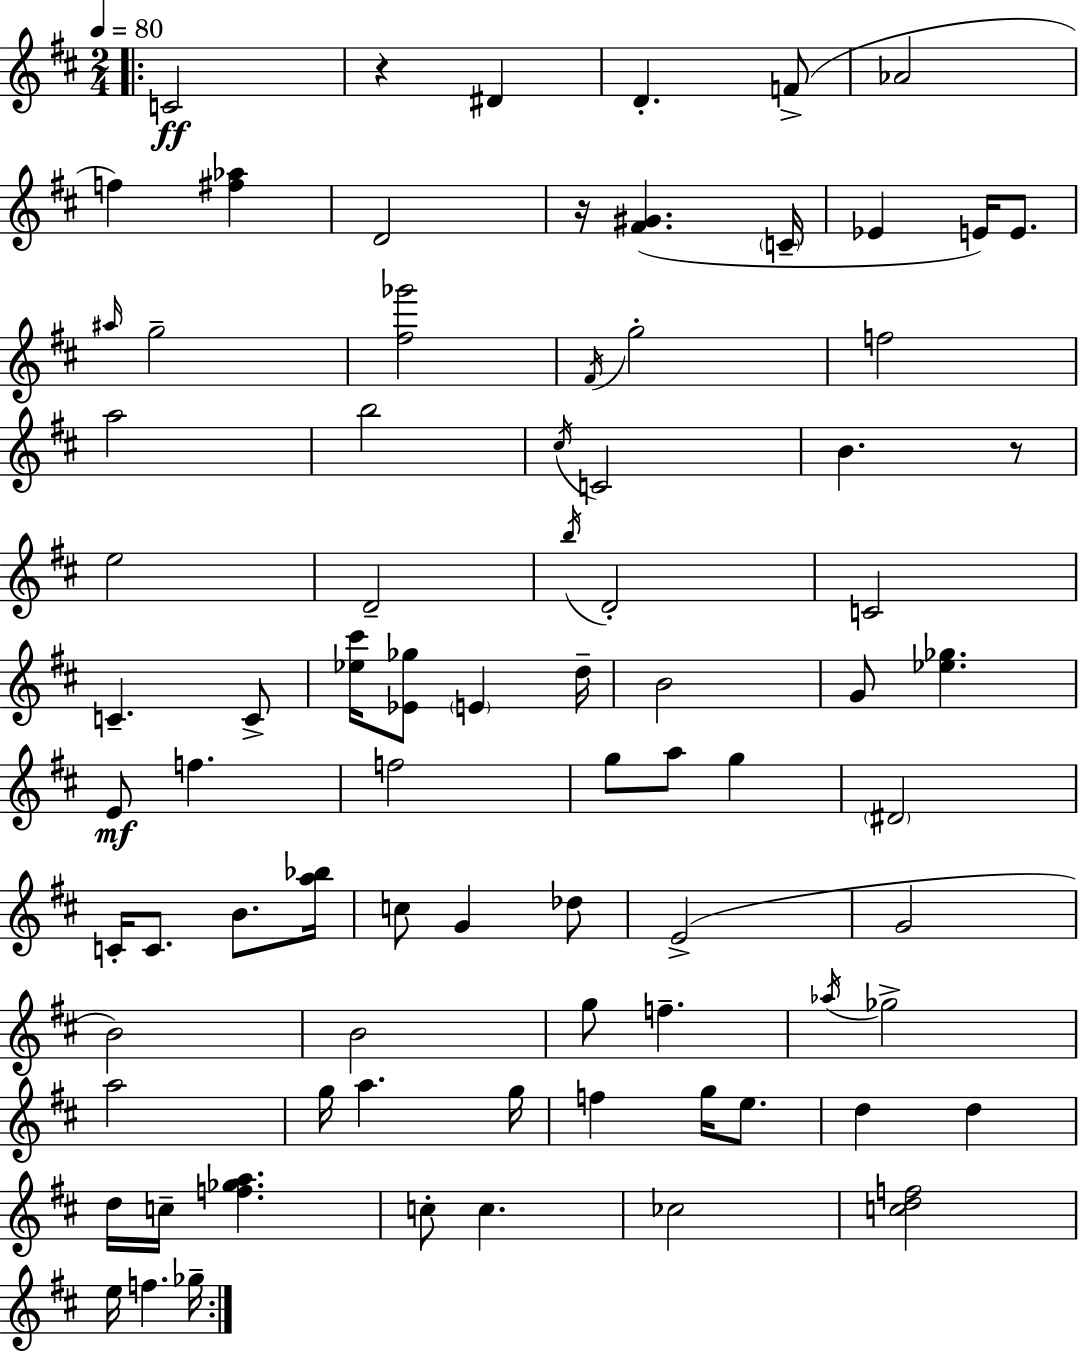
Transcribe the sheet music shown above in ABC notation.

X:1
T:
M:2/4
L:1/8
Q:1/4=80
K:D
|: !ff!=C4 | z2 ^D2 | .D3 (!accent!=F | _A4 |
=f2) [^f_a]2 | D4 | z/2 ([F^G]3 !tenuto!=C/2 | _E2 =E/2) =E3/2 |
{^a/2} !tenuto!g4 | [f_g']4 | {/F/2} .g4 | =f4 |
a4 | b4 | {/c/2} =C4 | B3 z |
e4 | !tenuto!D4 | {/b/2} .D4 | =C4 |
!tenuto!=C3 !accent!=C | [_ec']/2 [_E_g] =E2 !tenuto!d/2 | B4 | G [_e_g]3 |
!mf!E =f3 | =f4 | g a g2 | ^D4 |
.=C/2 =C3/2 B3/2 [a_b]/2 | =c G2 _d | (!accent!E4 | G4 |
B4) | B4 | g !tenuto!=f3 | {/_a/2} !accent!_g4 |
a4 | g/2 a3 g/2 | =f2 g/2 e3/2 | d2 d2 |
d/2 !tenuto!=c/2 [=f_ga]3 | .=c =c3 | _c4 | [=cd=f]4 |
e/2 =f3 !tenuto!_g/2 :|